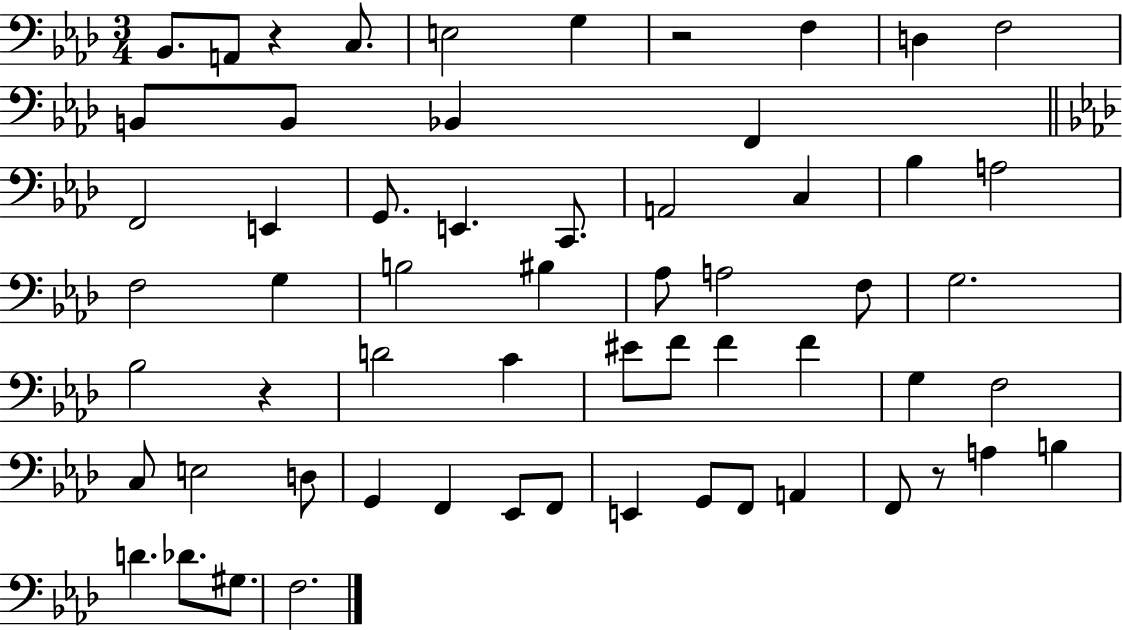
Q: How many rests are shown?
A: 4